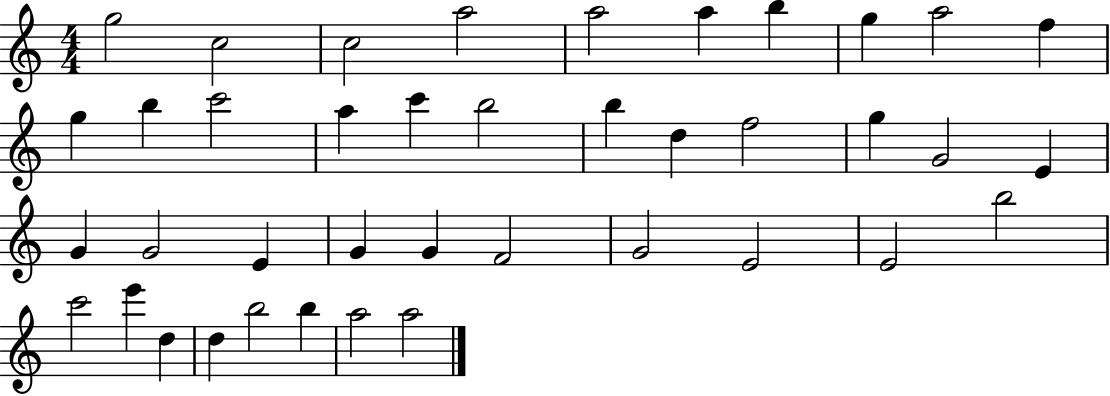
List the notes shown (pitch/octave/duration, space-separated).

G5/h C5/h C5/h A5/h A5/h A5/q B5/q G5/q A5/h F5/q G5/q B5/q C6/h A5/q C6/q B5/h B5/q D5/q F5/h G5/q G4/h E4/q G4/q G4/h E4/q G4/q G4/q F4/h G4/h E4/h E4/h B5/h C6/h E6/q D5/q D5/q B5/h B5/q A5/h A5/h